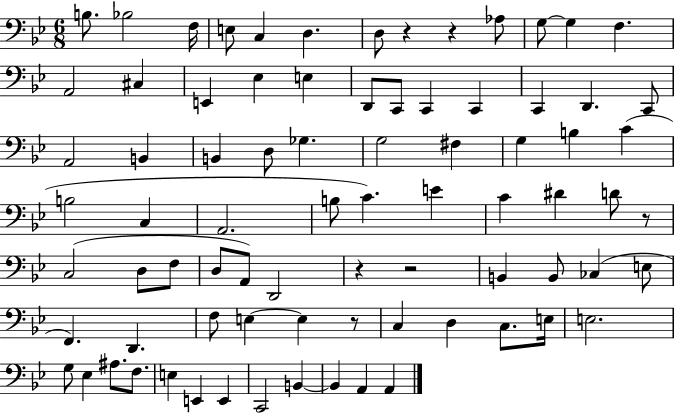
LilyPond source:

{
  \clef bass
  \numericTimeSignature
  \time 6/8
  \key bes \major
  b8. bes2 f16 | e8 c4 d4. | d8 r4 r4 aes8 | g8~ g4 f4. | \break a,2 cis4 | e,4 ees4 e4 | d,8 c,8 c,4 c,4 | c,4 d,4. c,8 | \break a,2 b,4 | b,4 d8 ges4. | g2 fis4 | g4 b4 c'4( | \break b2 c4 | a,2. | b8 c'4.) e'4 | c'4 dis'4 d'8 r8 | \break c2( d8 f8 | d8 a,8) d,2 | r4 r2 | b,4 b,8 ces4( e8 | \break f,4.) d,4. | f8 e4~ e4 r8 | c4 d4 c8. e16 | e2. | \break g8 ees4 ais8. f8. | e4 e,4 e,4 | c,2 b,4~ | b,4 a,4 a,4 | \break \bar "|."
}